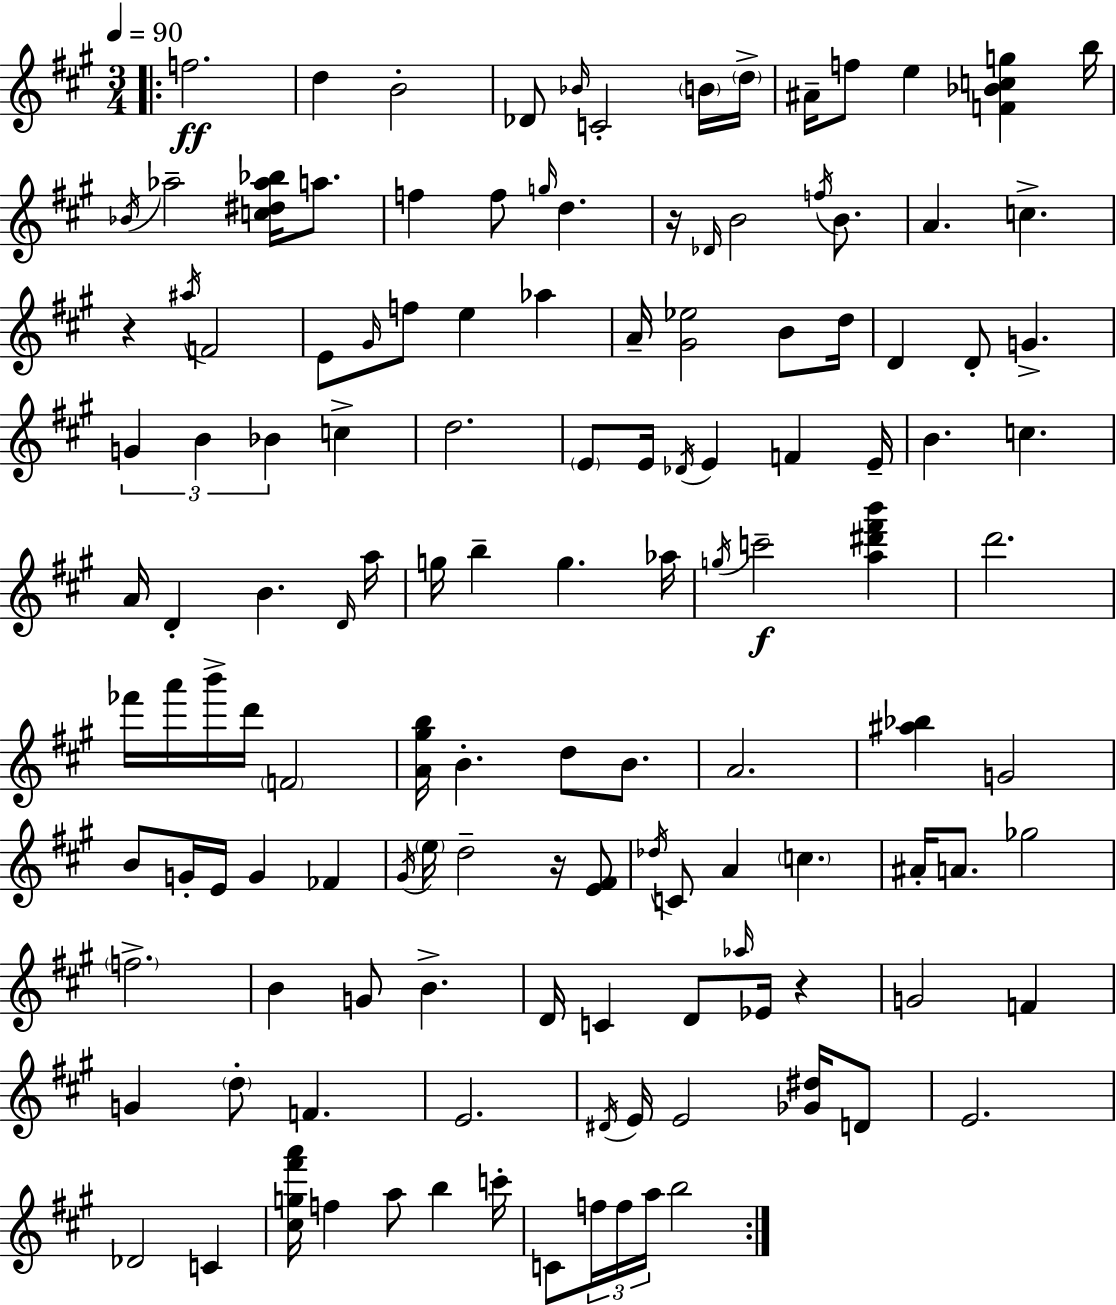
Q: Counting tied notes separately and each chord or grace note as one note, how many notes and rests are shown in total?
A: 132